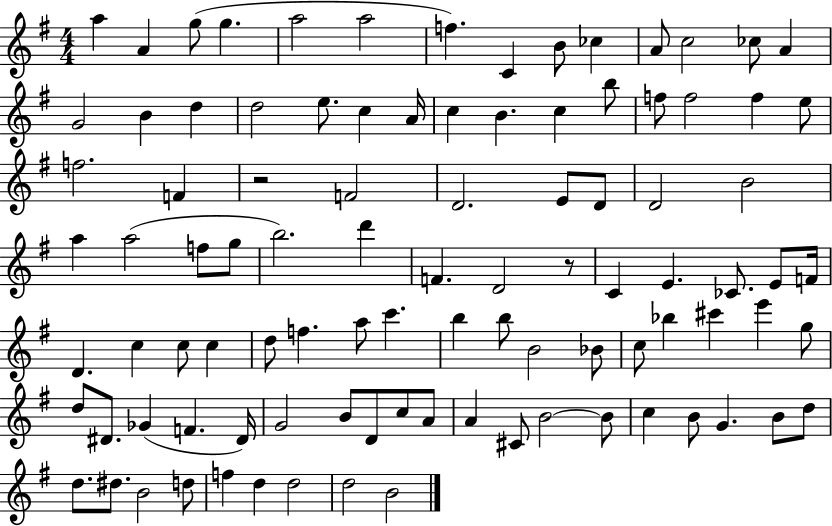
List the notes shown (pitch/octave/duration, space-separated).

A5/q A4/q G5/e G5/q. A5/h A5/h F5/q. C4/q B4/e Cb5/q A4/e C5/h Cb5/e A4/q G4/h B4/q D5/q D5/h E5/e. C5/q A4/s C5/q B4/q. C5/q B5/e F5/e F5/h F5/q E5/e F5/h. F4/q R/h F4/h D4/h. E4/e D4/e D4/h B4/h A5/q A5/h F5/e G5/e B5/h. D6/q F4/q. D4/h R/e C4/q E4/q. Cb4/e. E4/e F4/s D4/q. C5/q C5/e C5/q D5/e F5/q. A5/e C6/q. B5/q B5/e B4/h Bb4/e C5/e Bb5/q C#6/q E6/q G5/e D5/e D#4/e. Gb4/q F4/q. D#4/s G4/h B4/e D4/e C5/e A4/e A4/q C#4/e B4/h B4/e C5/q B4/e G4/q. B4/e D5/e D5/e. D#5/e. B4/h D5/e F5/q D5/q D5/h D5/h B4/h